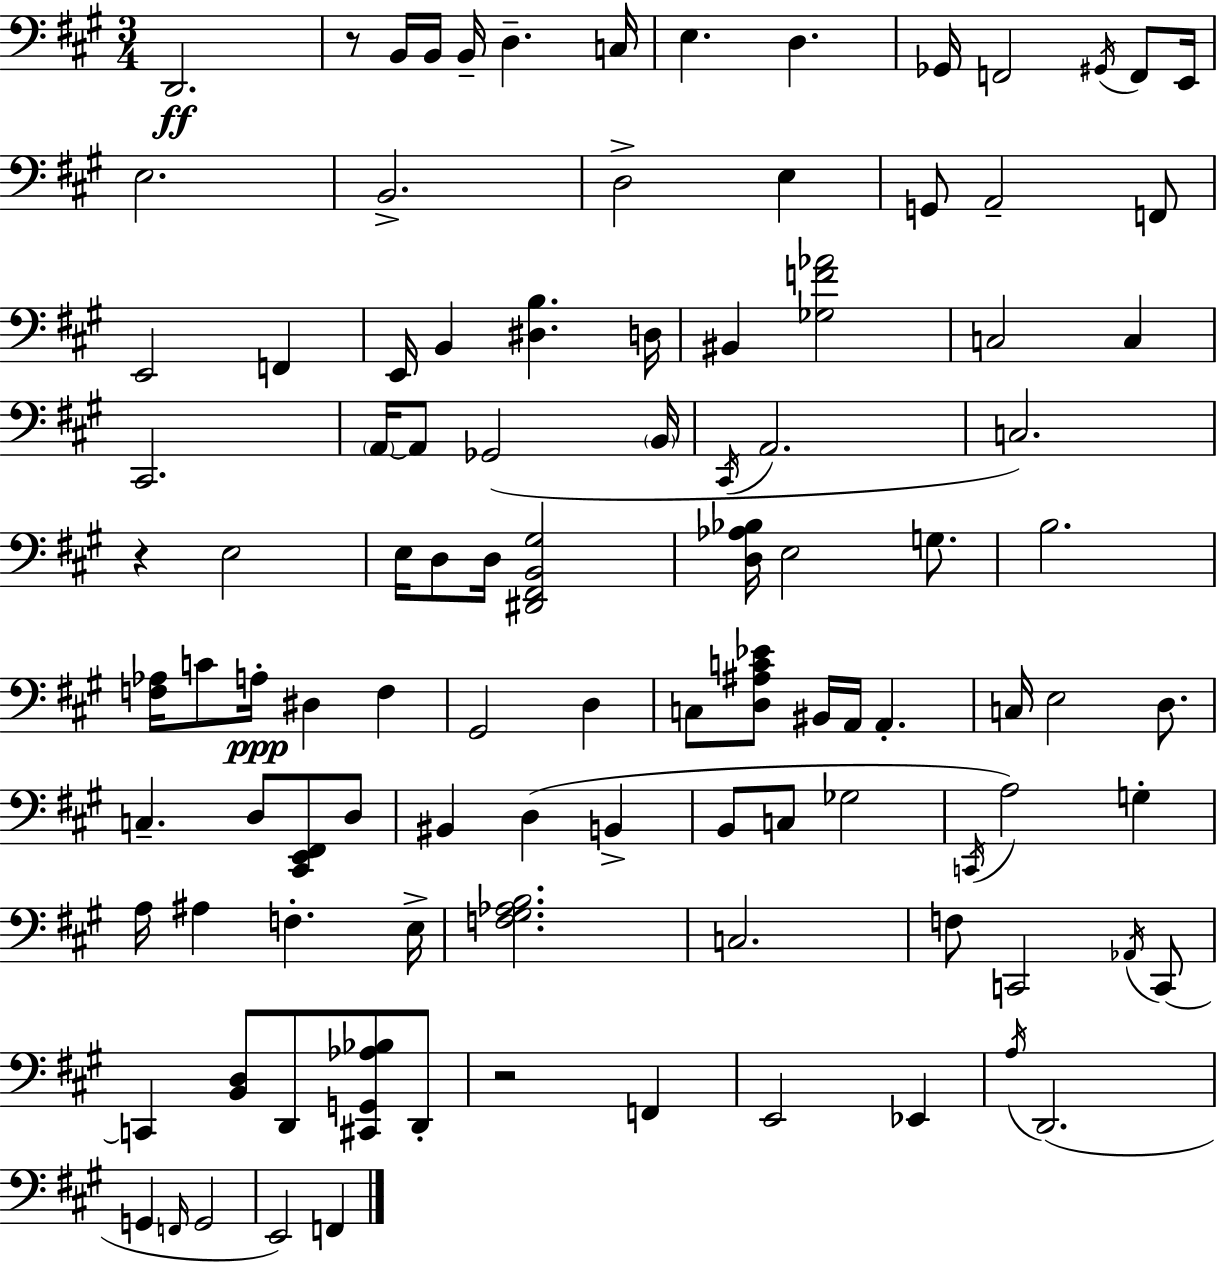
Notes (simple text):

D2/h. R/e B2/s B2/s B2/s D3/q. C3/s E3/q. D3/q. Gb2/s F2/h {G#2/s} F2/e E2/s E3/h. B2/h. D3/h E3/q G2/e A2/h F2/e E2/h F2/q E2/s B2/q [D#3,B3]/q. D3/s B#2/q [Gb3,F4,Ab4]/h C3/h C3/q C#2/h. A2/s A2/e Gb2/h B2/s {C#2/s} A2/h. C3/h. R/q E3/h E3/s D3/e D3/s [D#2,F#2,B2,G#3]/h [D3,Ab3,Bb3]/s E3/h G3/e. B3/h. [F3,Ab3]/s C4/e A3/s D#3/q F3/q G#2/h D3/q C3/e [D3,A#3,C4,Eb4]/e B#2/s A2/s A2/q. C3/s E3/h D3/e. C3/q. D3/e [C#2,E2,F#2]/e D3/e B#2/q D3/q B2/q B2/e C3/e Gb3/h {C2/s} A3/h G3/q A3/s A#3/q F3/q. E3/s [F3,G#3,Ab3,B3]/h. C3/h. F3/e C2/h {Ab2/s} C2/e C2/q [B2,D3]/e D2/e [C#2,G2,Ab3,Bb3]/e D2/e R/h F2/q E2/h Eb2/q {A3/s} D2/h. G2/q {F2/s} G2/h E2/h F2/q